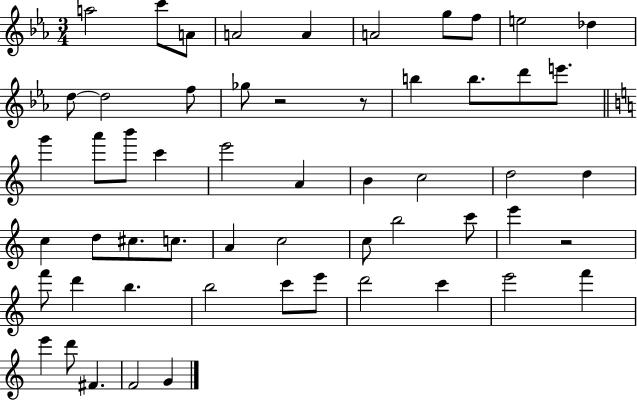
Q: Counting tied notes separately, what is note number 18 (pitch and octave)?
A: E6